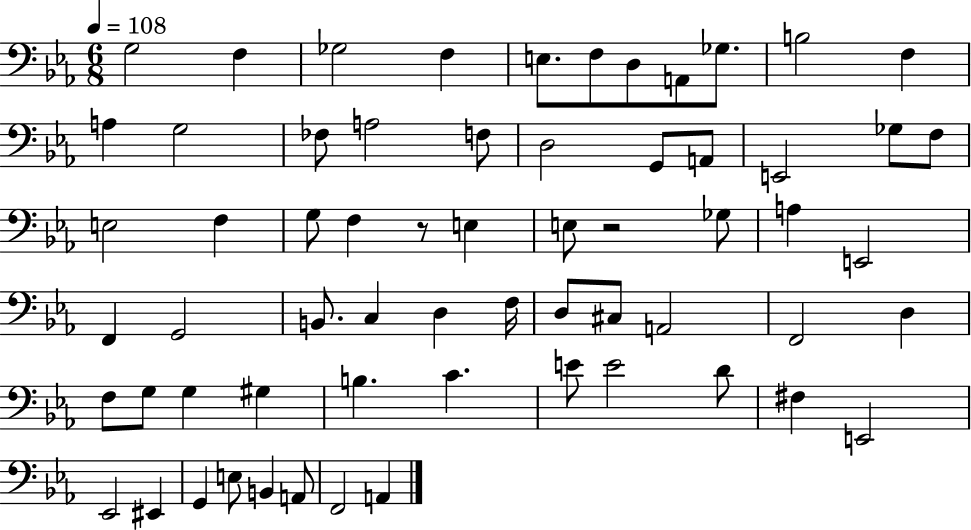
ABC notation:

X:1
T:
M:6/8
L:1/8
Q:1/4=108
K:Eb clef=bass
G,4 F,2 | _G,4 F,2 | =E,3/2 F, D, =A,, _G,3/2 | =B,4 F,2 |
=A,2 G,4 | _F, =A,4 =F, | D,4 G,, =A,, | =E,,4 _G, F, |
=E,4 F,2 | G, F,2 z =E,2 | =E, z4 _G, | =A,2 =E,,4 |
F,,2 G,,4 | =B,,3/2 C,2 D,2 F,/2 | D, ^C, =A,,4 | F,,4 D,2 |
F, G, G,2 ^G,2 | =B,3 C3 | =E =E4 D | ^F,2 =E,,4 |
E,,4 ^E,,2 | G,,2 =E, =B,,2 =A,, | F,,4 =A,,2 |]